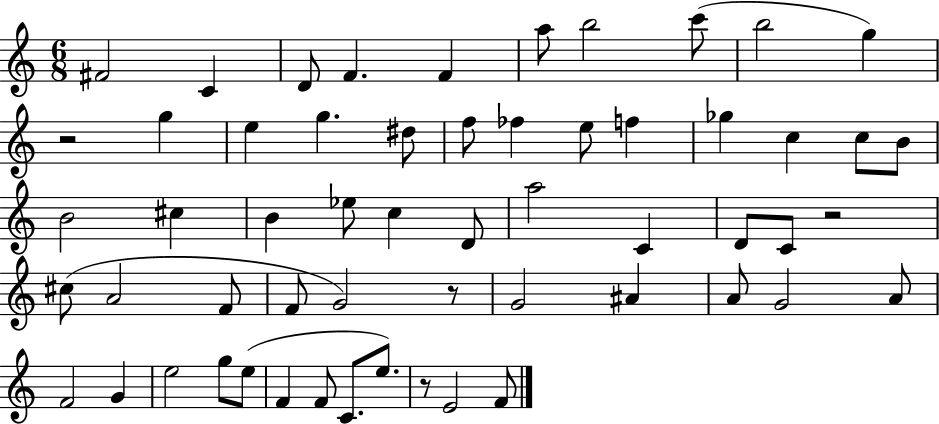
F#4/h C4/q D4/e F4/q. F4/q A5/e B5/h C6/e B5/h G5/q R/h G5/q E5/q G5/q. D#5/e F5/e Fb5/q E5/e F5/q Gb5/q C5/q C5/e B4/e B4/h C#5/q B4/q Eb5/e C5/q D4/e A5/h C4/q D4/e C4/e R/h C#5/e A4/h F4/e F4/e G4/h R/e G4/h A#4/q A4/e G4/h A4/e F4/h G4/q E5/h G5/e E5/e F4/q F4/e C4/e. E5/e. R/e E4/h F4/e